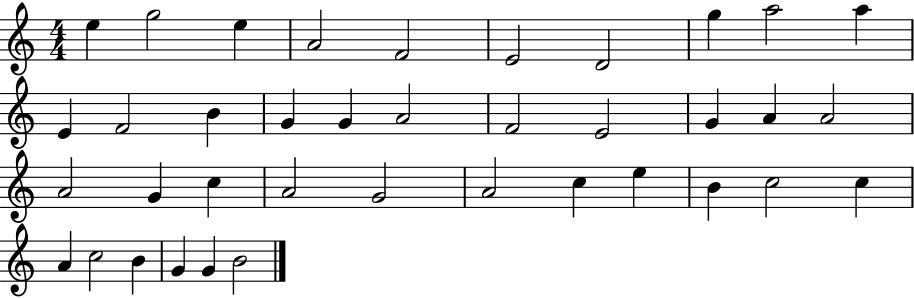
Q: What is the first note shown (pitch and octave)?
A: E5